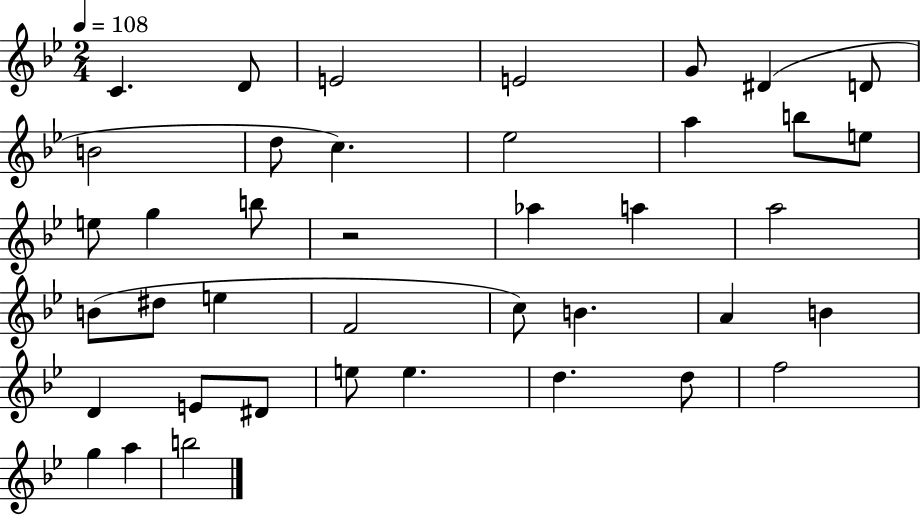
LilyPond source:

{
  \clef treble
  \numericTimeSignature
  \time 2/4
  \key bes \major
  \tempo 4 = 108
  c'4. d'8 | e'2 | e'2 | g'8 dis'4( d'8 | \break b'2 | d''8 c''4.) | ees''2 | a''4 b''8 e''8 | \break e''8 g''4 b''8 | r2 | aes''4 a''4 | a''2 | \break b'8( dis''8 e''4 | f'2 | c''8) b'4. | a'4 b'4 | \break d'4 e'8 dis'8 | e''8 e''4. | d''4. d''8 | f''2 | \break g''4 a''4 | b''2 | \bar "|."
}